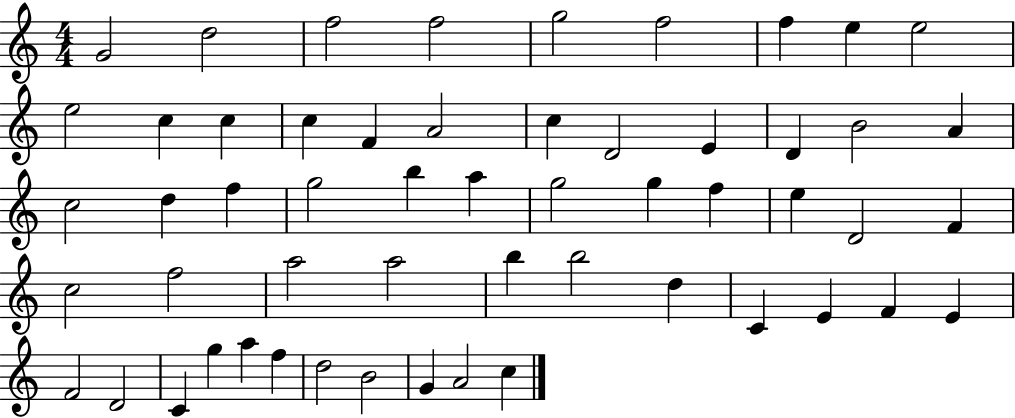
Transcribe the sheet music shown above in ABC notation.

X:1
T:
M:4/4
L:1/8
K:C
G4 d4 | f4 f4 | g4 f4 | f2 e2 e4 |
e4 c2 c2 | c2 F2 A4 | c2 D4 E2 | D2 B4 A2 |
c4 d2 f2 | g4 b2 a2 | g4 g2 f2 | e2 D4 F2 |
c4 f4 | a4 a4 | b2 b4 d2 | C2 E2 F2 E2 |
F4 D4 | C2 g2 a2 f2 | d4 B4 | G2 A4 c2 |]